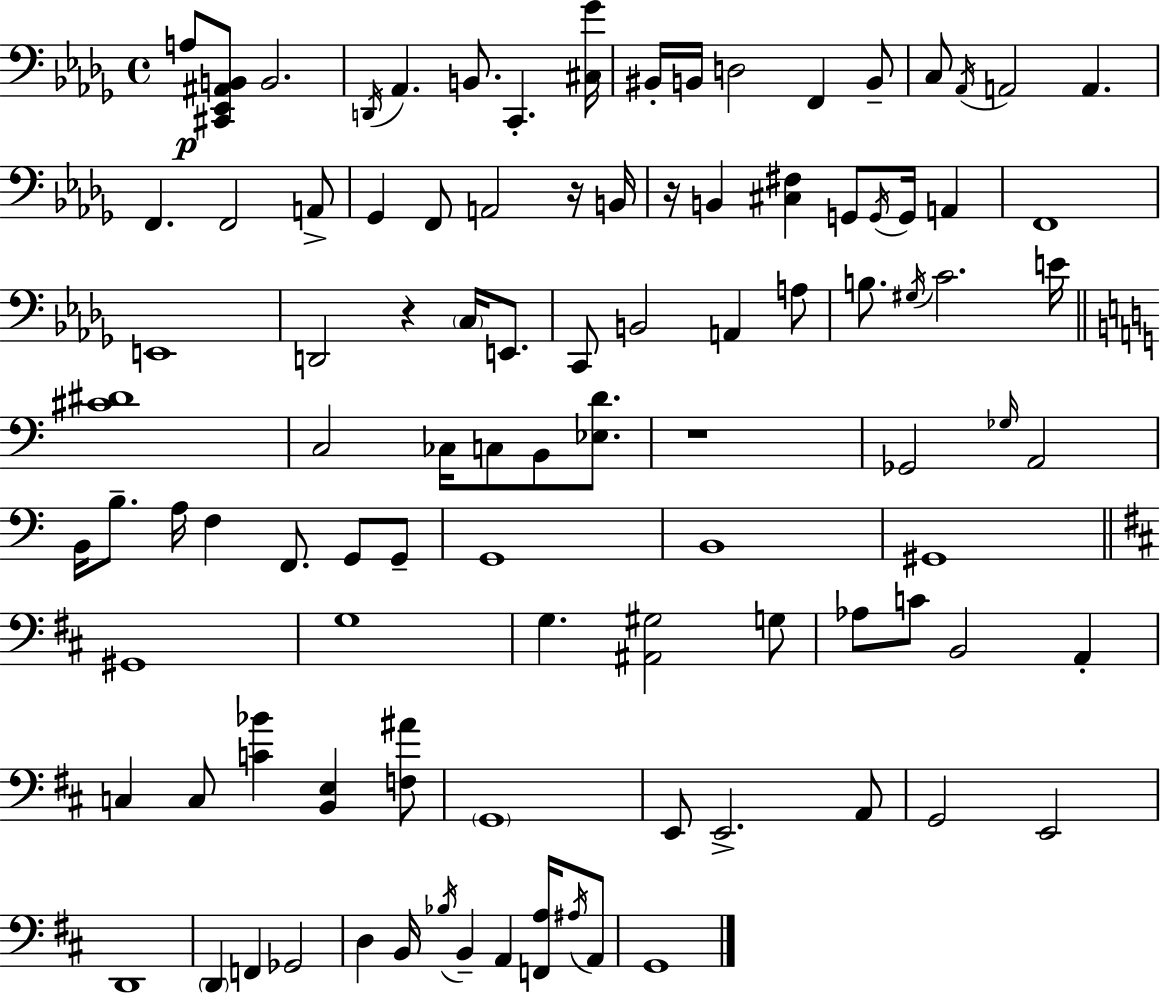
X:1
T:
M:C
L:1/8
K:Bbm clef=bass
!p!=A, [^C,,E,,^A,,=B,,] =B,,6 | {/=D,,/2} A,,3 =B,,3/2 .C,,3 [^C,G]/2 | .^B,,/2 =B,,/2 =D,4 F,,2 !tenuto!=B,, | C, {/A,,/2} =A,,4 =A,,3 |
F,,3 F,,4 !accent!=A,, | G,,2 F,, =A,,4 z/2 =B,,/2 | z/2 =B,,2 [^C,^F,]2 =G,, {/=G,,/2} =G,,/2 =A,,2 | F,,8 |
=E,,8 | =D,,4 z2 C,/2 =E,,3/2 | C,, =B,,4 =A,,2 =A, | =B,3/2 {/^G,/2} C6 =E/2 ||
K:Am clef=bass
[^C^D]8 | C,4 _C,/2 =C, B,, [_E,D]3/2 | z8 | _G,,4 {_G,/2} A,,4 |
B,,/2 !tenuto!B,3/2 A,/2 F,2 F,,3/2 G,, !tenuto!G,, | G,,8 | B,,8 | ^G,,8 ||
K:D clef=bass
^G,,8 | G,8 | G,3 [^A,,^G,]4 =G, | _A, =C B,,4 .=A,,2 |
=C,2 =C, [=C_B]2 [=B,,E,]2 [=F,^A] | G,,8 | E,, !accent!E,,6 A,, | G,,4 E,,4 |
D,,8 | D,,2 =F,,2 _G,,4 | D,2 B,,/2 {/_B,/2} !tenuto!=B,,2 A,,2 [=F,,A,]/2 {/^A,/2} =A,, | G,,8 |]